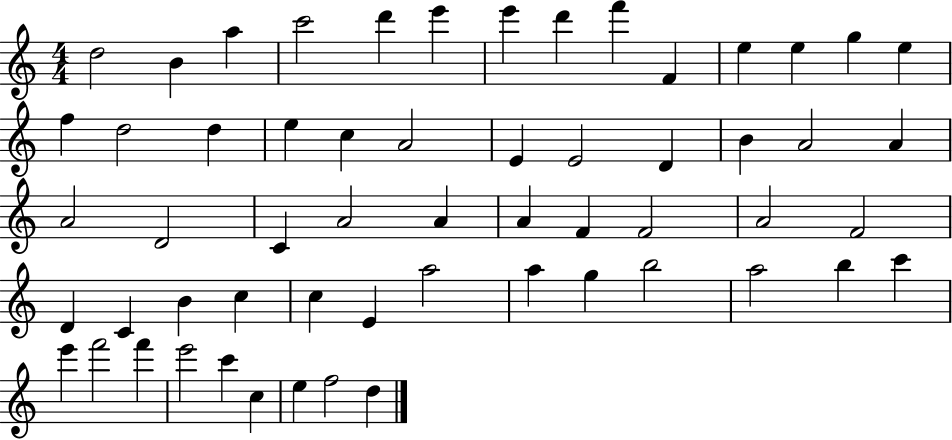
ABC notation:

X:1
T:
M:4/4
L:1/8
K:C
d4 B2 a2 | c'4 d'2 e'2 | e'2 d'2 f'2 F2 | e2 e2 g2 e2 |
f2 d4 d2 | e2 c2 A4 | E2 E4 D2 | B2 A4 A2 |
A4 D4 | C2 A4 A2 | A2 F2 F4 | A4 F4 |
D2 C2 B2 c2 | c2 E2 a4 | a2 g2 b4 | a4 b2 c'2 |
e'2 f'4 f'2 | e'4 c'2 c2 | e2 f4 d2 |]